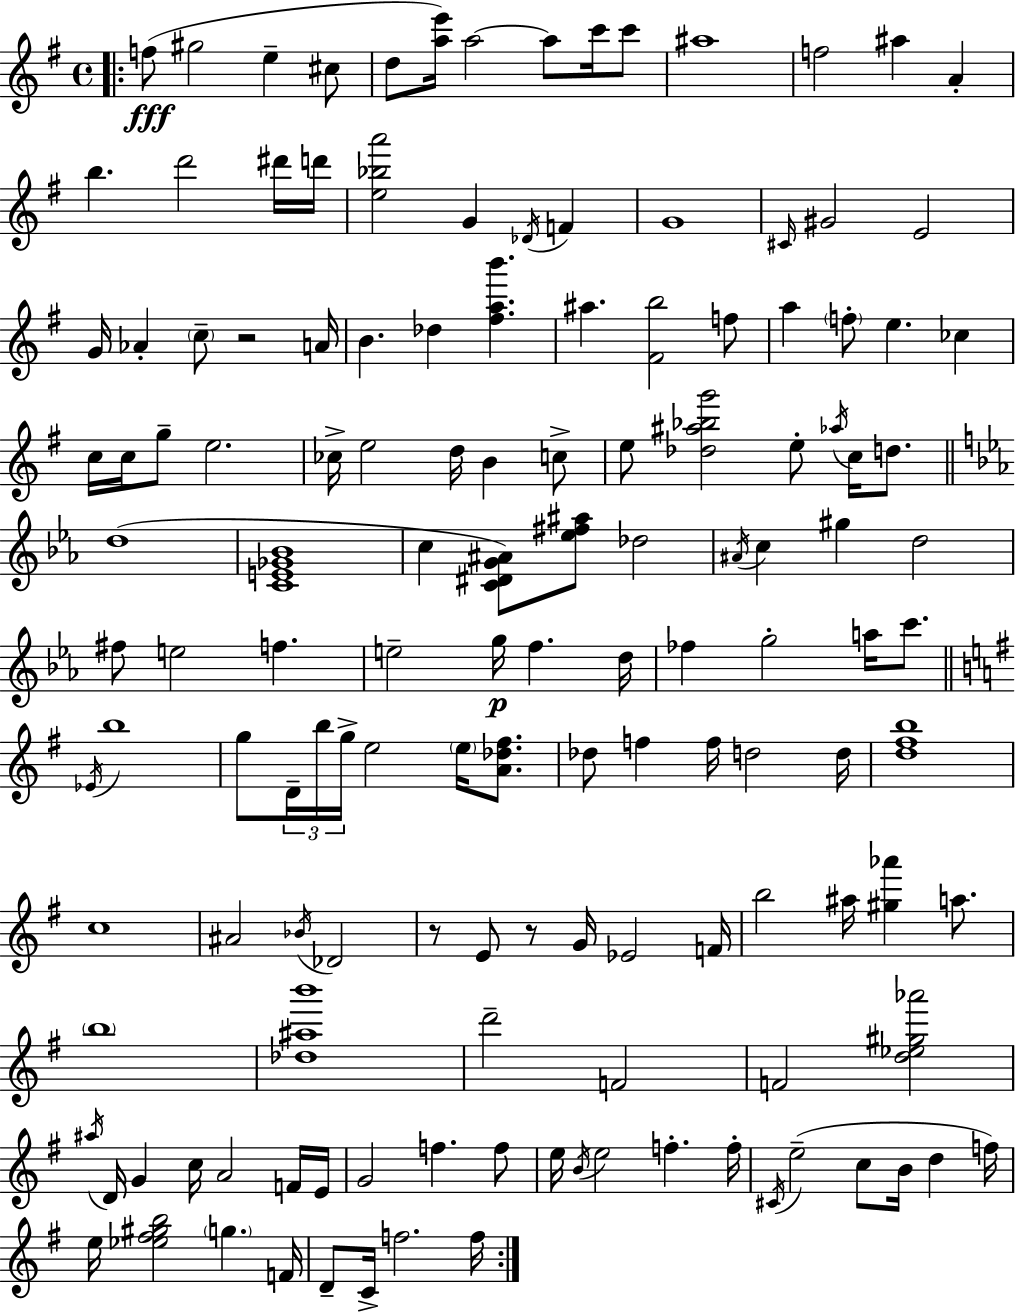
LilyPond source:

{
  \clef treble
  \time 4/4
  \defaultTimeSignature
  \key g \major
  \repeat volta 2 { \bar ".|:" f''8(\fff gis''2 e''4-- cis''8 | d''8 <a'' e'''>16) a''2~ a''8 c'''16 c'''8 | ais''1 | f''2 ais''4 a'4-. | \break b''4. d'''2 dis'''16 d'''16 | <e'' bes'' a'''>2 g'4 \acciaccatura { des'16 } f'4 | g'1 | \grace { cis'16 } gis'2 e'2 | \break g'16 aes'4-. \parenthesize c''8-- r2 a'16 | b'4. des''4 <fis'' a'' b'''>4. | ais''4. <fis' b''>2 f''8 | a''4 \parenthesize f''8-. e''4. ces''4 | \break c''16 c''16 g''8-- e''2. | ces''16-> e''2 d''16 b'4 c''8-> | e''8 <des'' ais'' bes'' g'''>2 e''8-. \acciaccatura { aes''16 } c''16 d''8. | \bar "||" \break \key ees \major d''1( | <c' e' ges' bes'>1 | c''4 <c' dis' g' ais'>8) <ees'' fis'' ais''>8 des''2 | \acciaccatura { ais'16 } c''4 gis''4 d''2 | \break fis''8 e''2 f''4. | e''2-- g''16\p f''4. d''16 | fes''4 g''2-. a''16 c'''8. | \bar "||" \break \key g \major \acciaccatura { ees'16 } b''1 | g''8 \tuplet 3/2 { d'16-- b''16 g''16-> } e''2 \parenthesize e''16 <a' des'' fis''>8. | des''8 f''4 f''16 d''2 d''16 | <d'' fis'' b''>1 | \break c''1 | ais'2 \acciaccatura { bes'16 } des'2 | r8 e'8 r8 g'16 ees'2 f'16 | b''2 ais''16 <gis'' aes'''>4 a''8. | \break \parenthesize b''1 | <des'' ais'' b'''>1 | d'''2-- f'2 | f'2 <d'' ees'' gis'' aes'''>2 | \break \acciaccatura { ais''16 } d'16 g'4 c''16 a'2 f'16 e'16 | g'2 f''4. f''8 | e''16 \acciaccatura { b'16 } e''2 f''4.-. f''16-. | \acciaccatura { cis'16 }( e''2-- c''8 b'16 d''4 f''16) | \break e''16 <ees'' fis'' gis'' b''>2 \parenthesize g''4. f'16 | d'8-- c'16-> f''2. f''16 | }
}